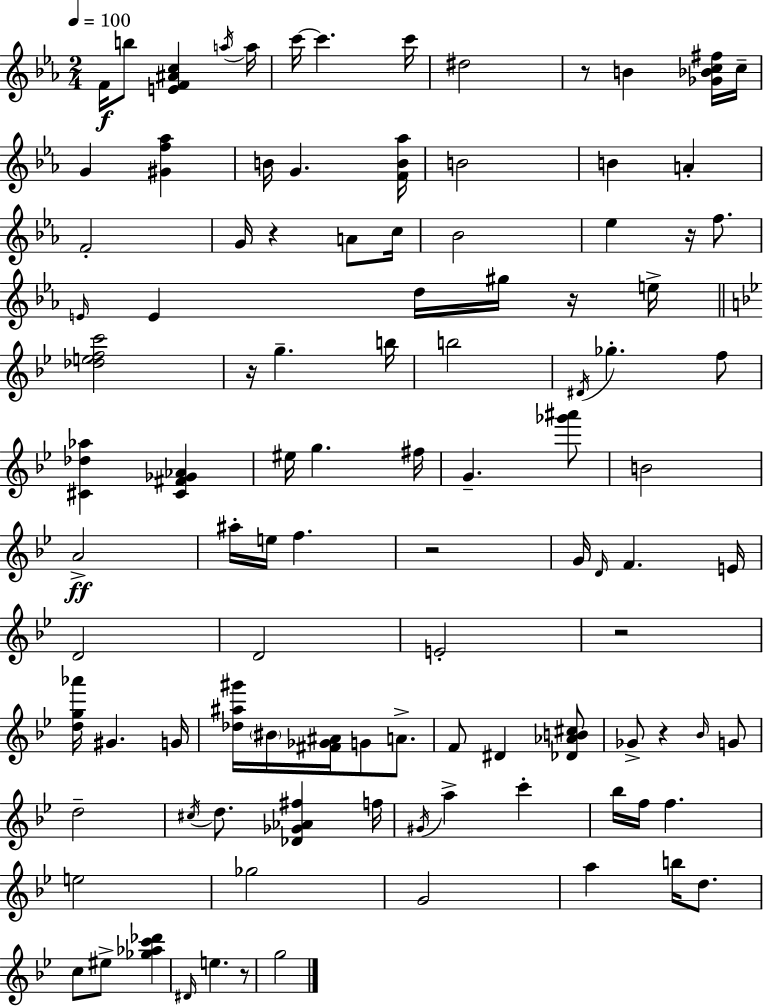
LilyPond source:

{
  \clef treble
  \numericTimeSignature
  \time 2/4
  \key c \minor
  \tempo 4 = 100
  f'16\f b''8 <e' f' ais' c''>4 \acciaccatura { a''16 } a''16 | c'''16~ c'''4. c'''16 | dis''2 | r8 b'4 <ges' bes' c'' fis''>16 c''16-- | \break g'4 <gis' f'' aes''>4 | b'16 g'4. <f' b' aes''>16 | b'2 | b'4 a'4-. | \break f'2-. | g'16 r4 a'8 c''16 | bes'2 | ees''4 r16 f''8. | \break \grace { e'16 } e'4 d''16 gis''16 r16 e''16-> | \bar "||" \break \key bes \major <des'' e'' f'' c'''>2 | r16 g''4.-- b''16 | b''2 | \acciaccatura { dis'16 } ges''4.-. f''8 | \break <cis' des'' aes''>4 <cis' fis' ges' aes'>4 | eis''16 g''4. fis''16 | g'4.-- <ges''' ais'''>8 | b'2 | \break a'2->\ff | ais''16-. e''16 f''4. | r2 | g'16 \grace { d'16 } f'4. e'16 | \break d'2 | d'2 | e'2-. | r2 | \break <d'' g'' aes'''>16 gis'4. g'16 | <des'' ais'' gis'''>16 \parenthesize bis'16 <fis' ges' ais'>16 g'8 a'8.-> | f'8 dis'4 <des' aes' b' cis''>8 | ges'8-> r4 \grace { bes'16 } g'8 | \break d''2-- | \acciaccatura { cis''16 } d''8. <des' ges' aes' fis''>4 f''16 | \acciaccatura { gis'16 } a''4-> c'''4-. | bes''16 f''16 f''4. | \break e''2 | ges''2 | g'2 | a''4 b''16 d''8. | \break c''8 eis''8-> <ges'' aes'' c''' des'''>4 | \grace { dis'16 } e''4. r8 | g''2 | \bar "|."
}